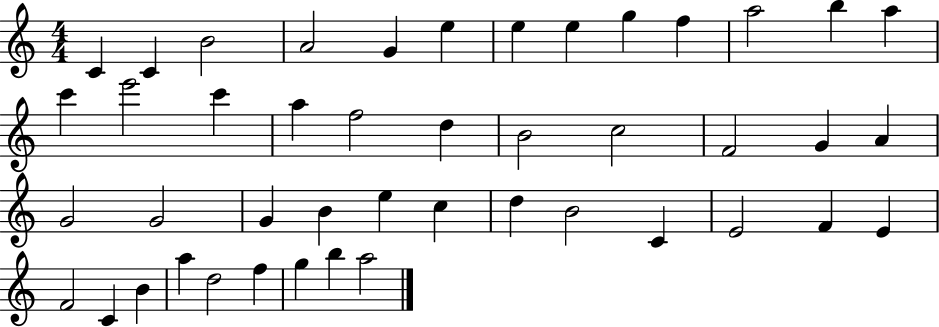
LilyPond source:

{
  \clef treble
  \numericTimeSignature
  \time 4/4
  \key c \major
  c'4 c'4 b'2 | a'2 g'4 e''4 | e''4 e''4 g''4 f''4 | a''2 b''4 a''4 | \break c'''4 e'''2 c'''4 | a''4 f''2 d''4 | b'2 c''2 | f'2 g'4 a'4 | \break g'2 g'2 | g'4 b'4 e''4 c''4 | d''4 b'2 c'4 | e'2 f'4 e'4 | \break f'2 c'4 b'4 | a''4 d''2 f''4 | g''4 b''4 a''2 | \bar "|."
}